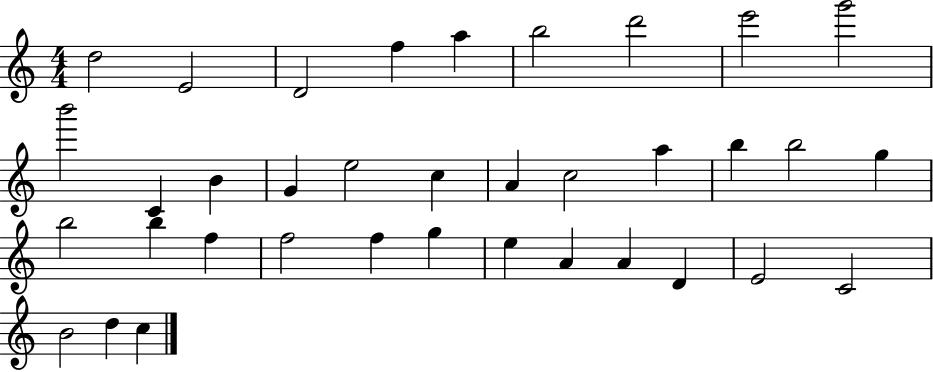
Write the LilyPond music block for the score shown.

{
  \clef treble
  \numericTimeSignature
  \time 4/4
  \key c \major
  d''2 e'2 | d'2 f''4 a''4 | b''2 d'''2 | e'''2 g'''2 | \break b'''2 c'4 b'4 | g'4 e''2 c''4 | a'4 c''2 a''4 | b''4 b''2 g''4 | \break b''2 b''4 f''4 | f''2 f''4 g''4 | e''4 a'4 a'4 d'4 | e'2 c'2 | \break b'2 d''4 c''4 | \bar "|."
}